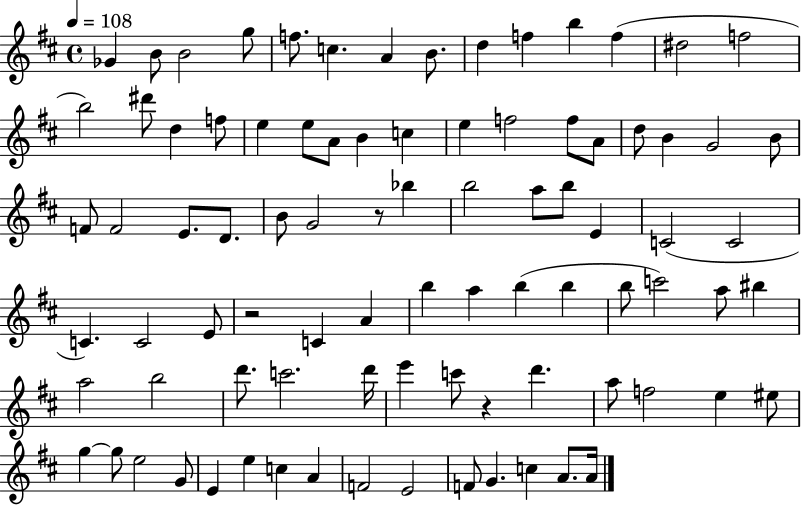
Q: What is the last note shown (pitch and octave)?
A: A4